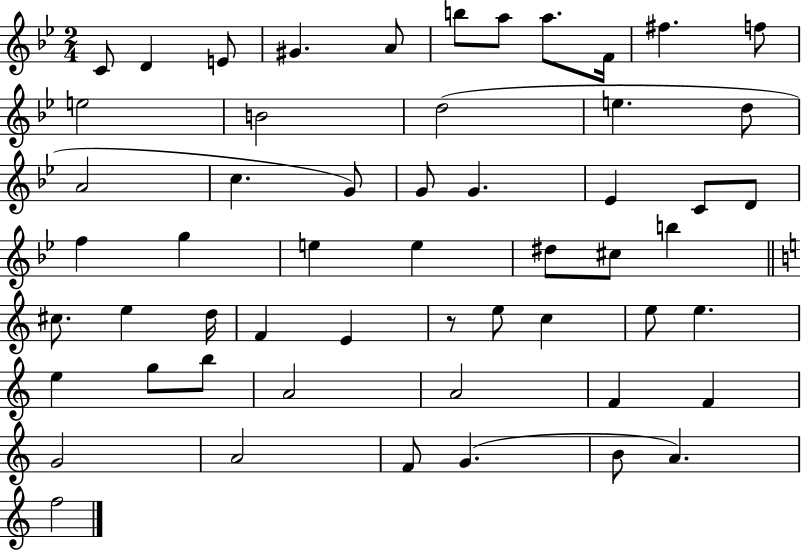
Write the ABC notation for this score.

X:1
T:
M:2/4
L:1/8
K:Bb
C D2 =E | ^G3 A | =b a a3/2 F/2 | ^f3 =f |
=e4 | =B4 | (d4 | =e3 d |
A4 | c3 G) | G G3 | E2 C D |
f2 g2 | =e2 =e2 | ^d ^c =b2 ||
K:Am
^c3/2 e2 d/2 | F2 E2 | z e c2 | e e3 |
e2 g b | A4 | A4 | F2 F2 |
G4 | A4 | F (G3 | B A3) |
f4 |]